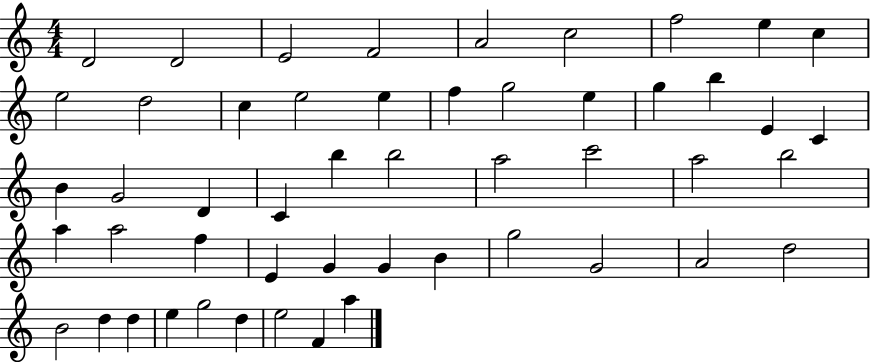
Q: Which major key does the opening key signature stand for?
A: C major